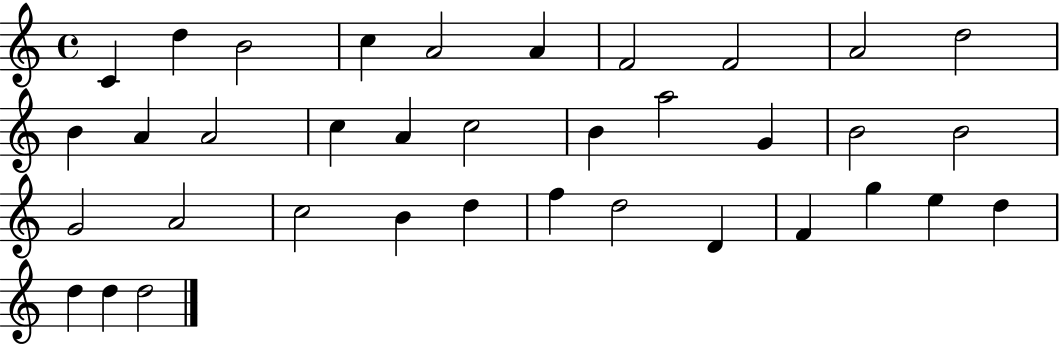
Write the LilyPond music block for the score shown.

{
  \clef treble
  \time 4/4
  \defaultTimeSignature
  \key c \major
  c'4 d''4 b'2 | c''4 a'2 a'4 | f'2 f'2 | a'2 d''2 | \break b'4 a'4 a'2 | c''4 a'4 c''2 | b'4 a''2 g'4 | b'2 b'2 | \break g'2 a'2 | c''2 b'4 d''4 | f''4 d''2 d'4 | f'4 g''4 e''4 d''4 | \break d''4 d''4 d''2 | \bar "|."
}